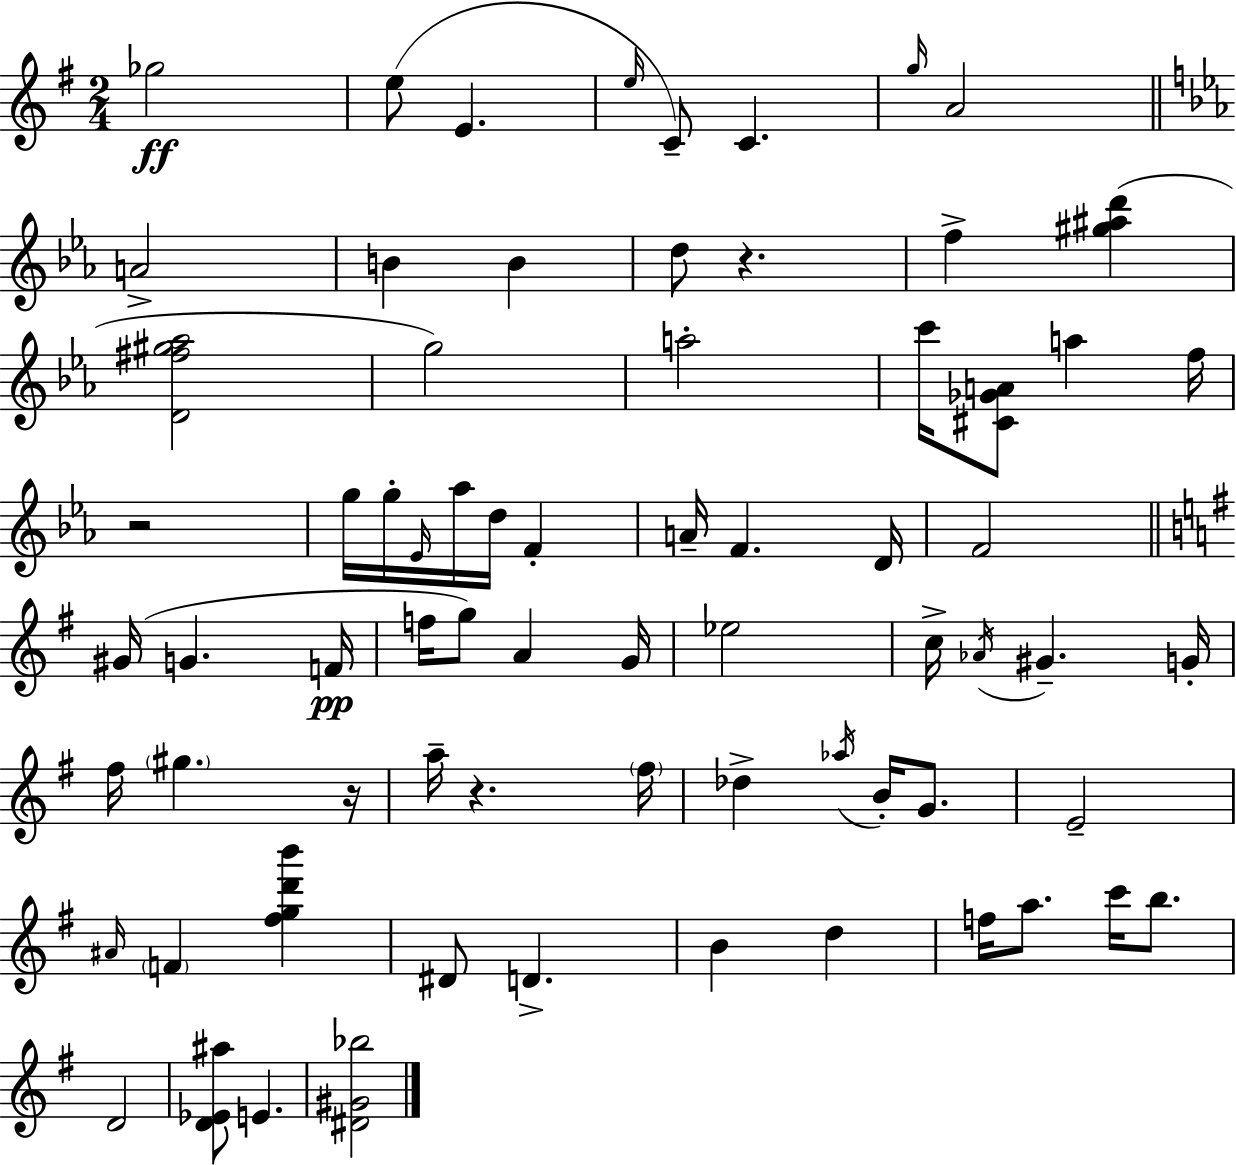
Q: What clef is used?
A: treble